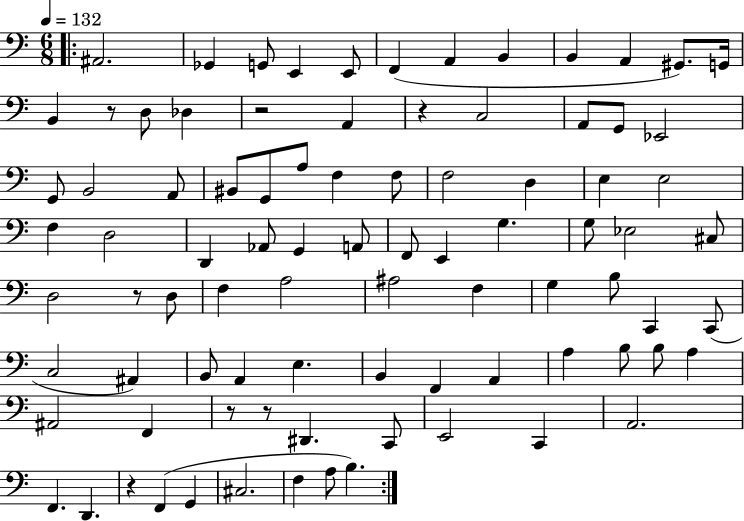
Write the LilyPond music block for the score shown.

{
  \clef bass
  \numericTimeSignature
  \time 6/8
  \key c \major
  \tempo 4 = 132
  \repeat volta 2 { \bar ".|:" ais,2. | ges,4 g,8 e,4 e,8 | f,4( a,4 b,4 | b,4 a,4 gis,8.) g,16 | \break b,4 r8 d8 des4 | r2 a,4 | r4 c2 | a,8 g,8 ees,2 | \break g,8 b,2 a,8 | bis,8 g,8 a8 f4 f8 | f2 d4 | e4 e2 | \break f4 d2 | d,4 aes,8 g,4 a,8 | f,8 e,4 g4. | g8 ees2 cis8 | \break d2 r8 d8 | f4 a2 | ais2 f4 | g4 b8 c,4 c,8( | \break c2 ais,4) | b,8 a,4 e4. | b,4 f,4 a,4 | a4 b8 b8 a4 | \break ais,2 f,4 | r8 r8 dis,4. c,8 | e,2 c,4 | a,2. | \break f,4. d,4. | r4 f,4( g,4 | cis2. | f4 a8 b4.) | \break }
}